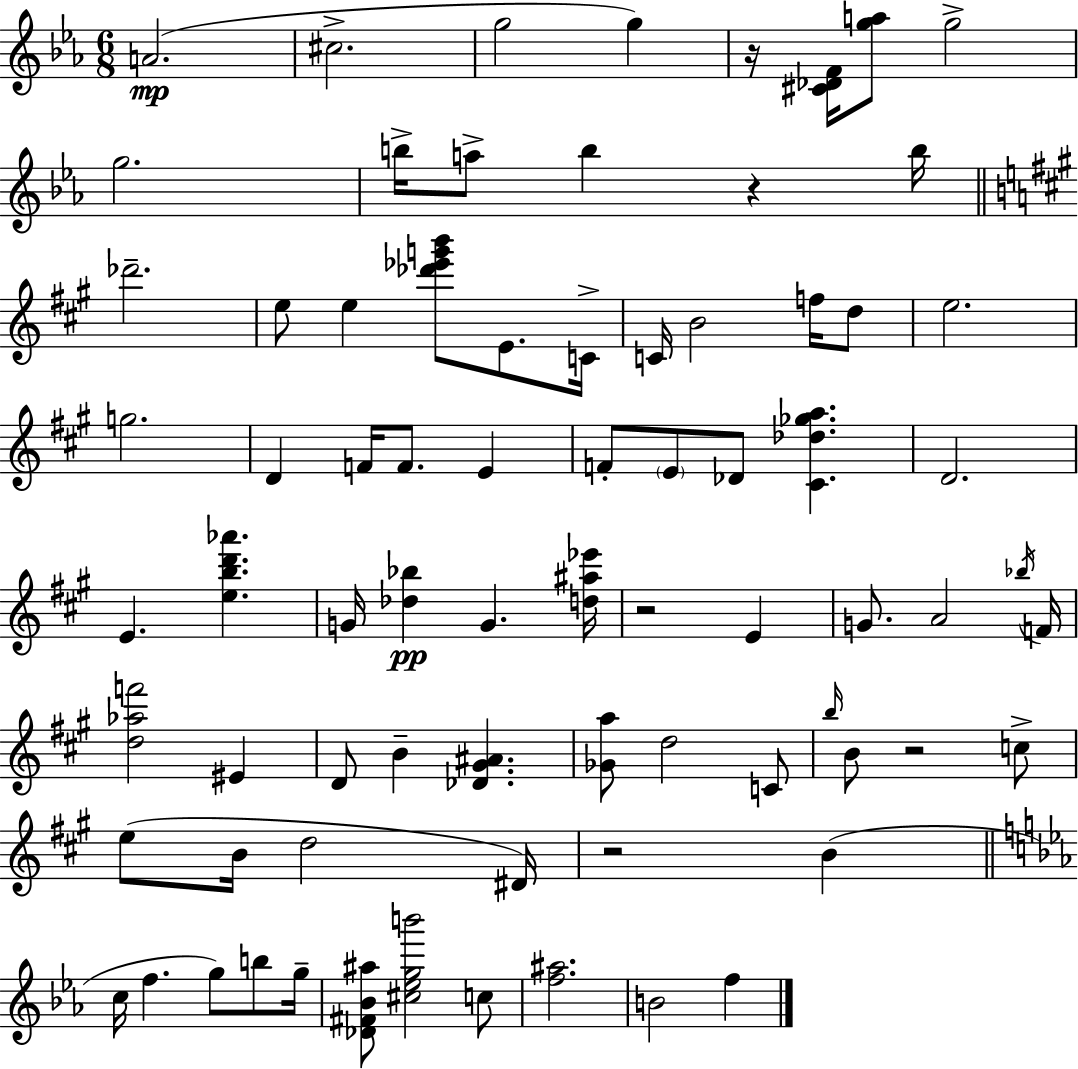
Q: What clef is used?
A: treble